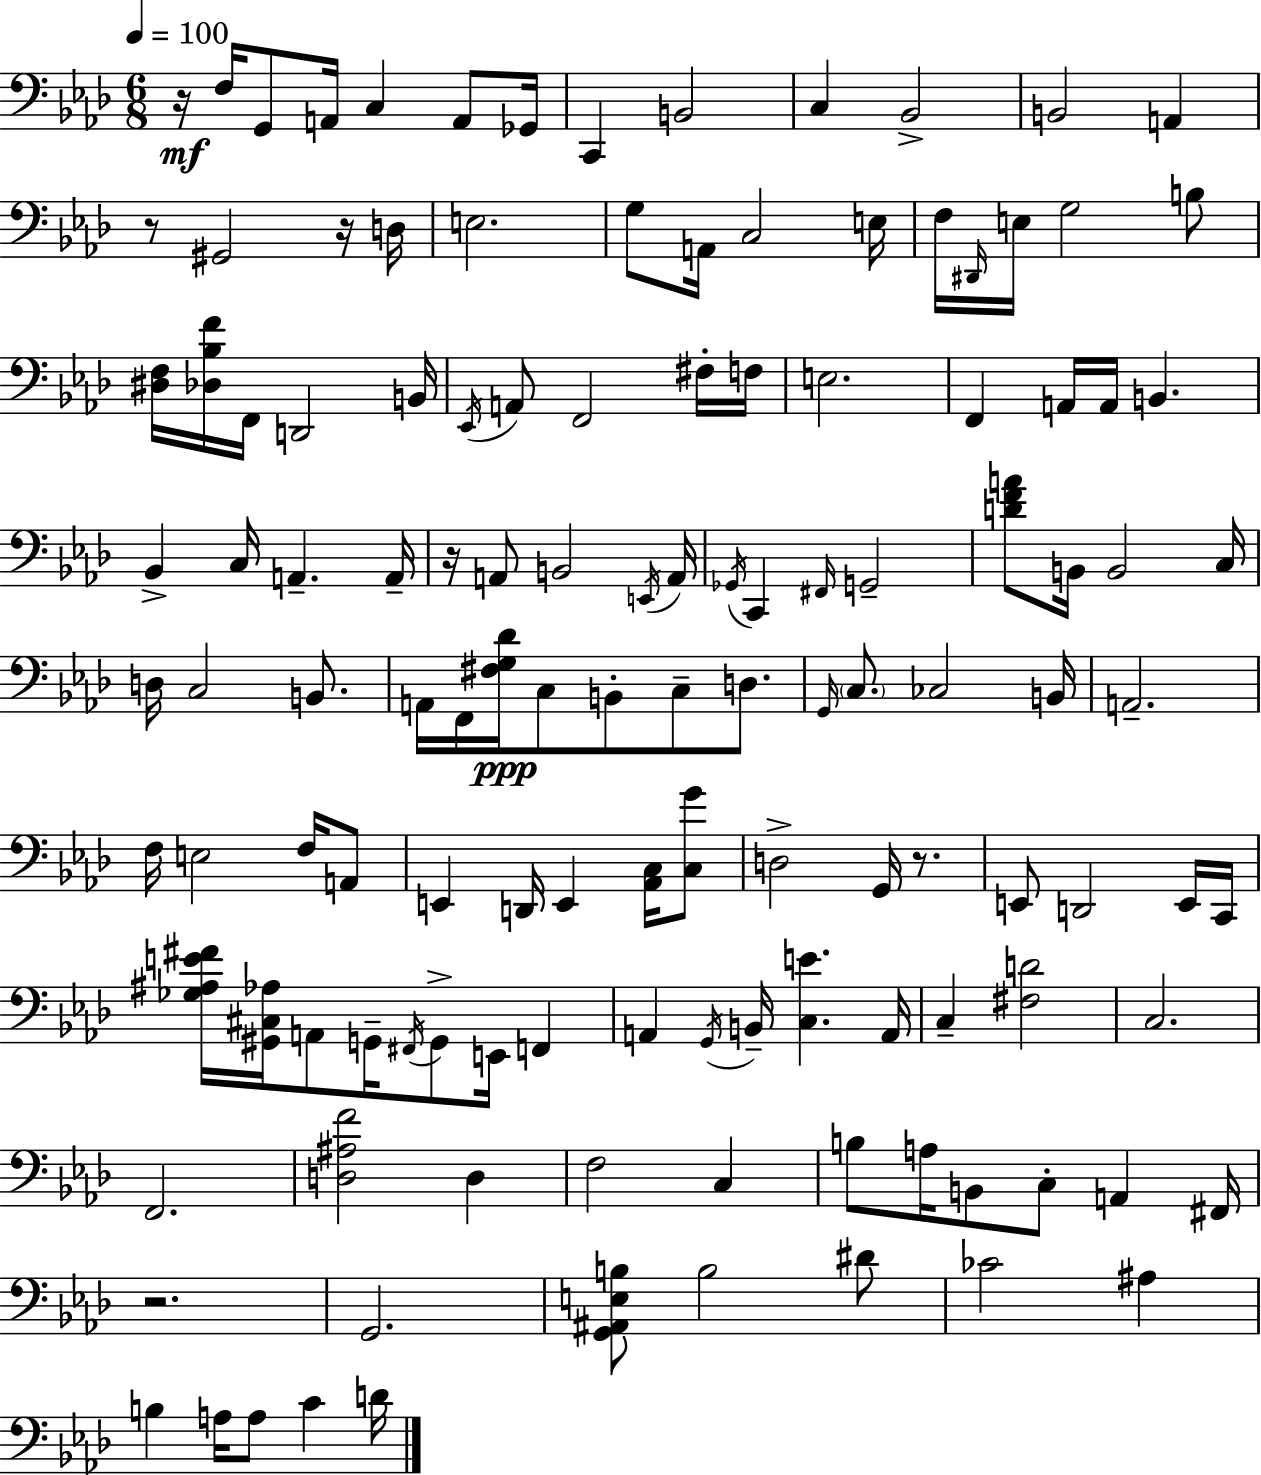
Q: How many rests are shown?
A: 6